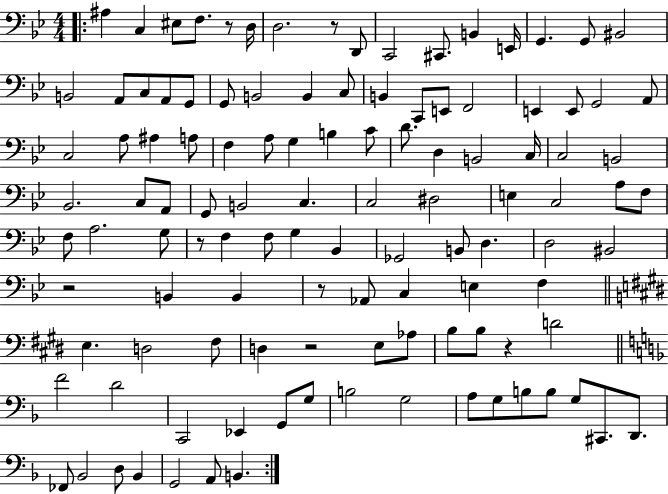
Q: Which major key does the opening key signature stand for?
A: Bb major